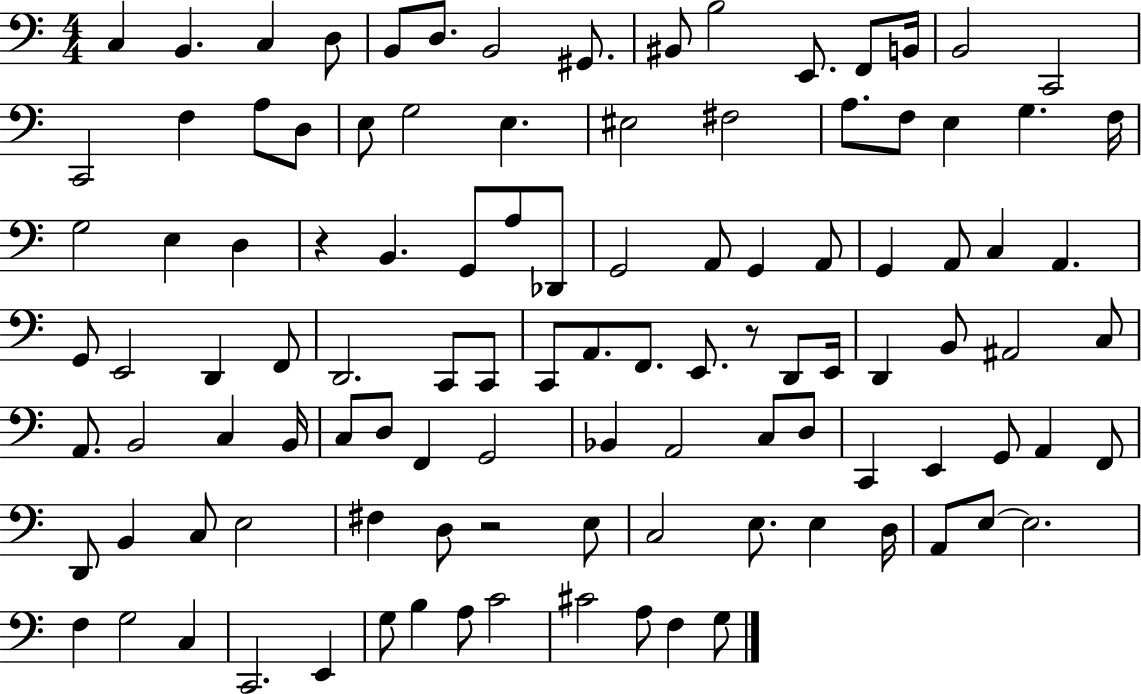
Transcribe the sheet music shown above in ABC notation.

X:1
T:
M:4/4
L:1/8
K:C clef=bass
C,2 B,,3 C,2 D, | B,, D,3/2 B,,4 ^G,,3/2 | ^B,, =B,4 E,,3/2 F,, =B,,/2 | B,,4 C,,4 |
C,,4 F,2 A, D, | E, G,4 E,3 | ^E,4 ^F,4 | A,3/2 F, E,2 G,3 F,/2 |
G,4 E,2 D,2 | z2 B,,3 G,, A, _D,, | G,,4 A,, G,,2 A,, | G,,2 A,, C,2 A,,3 |
G,, E,,4 D,,2 F,, | D,,6 C,, C,, | C,, A,,3/2 F,,3/2 E,,3/2 z D,, E,,/2 | D,,2 B,, ^A,,4 C, |
A,,3/2 B,,4 C,2 B,,/2 | C, D, F,,2 G,,4 | _B,,2 A,,4 C, D, | C,,2 E,,2 G,, A,,2 F,, |
D,, B,,2 C, E,4 | ^F,2 D, z4 E, | C,4 E,3/2 E,2 D,/2 | A,, E,- E,6 |
F,2 G,4 C,2 | C,,6 E,,2 | G, B,2 A, C4 | ^C4 A, F,2 G, |]